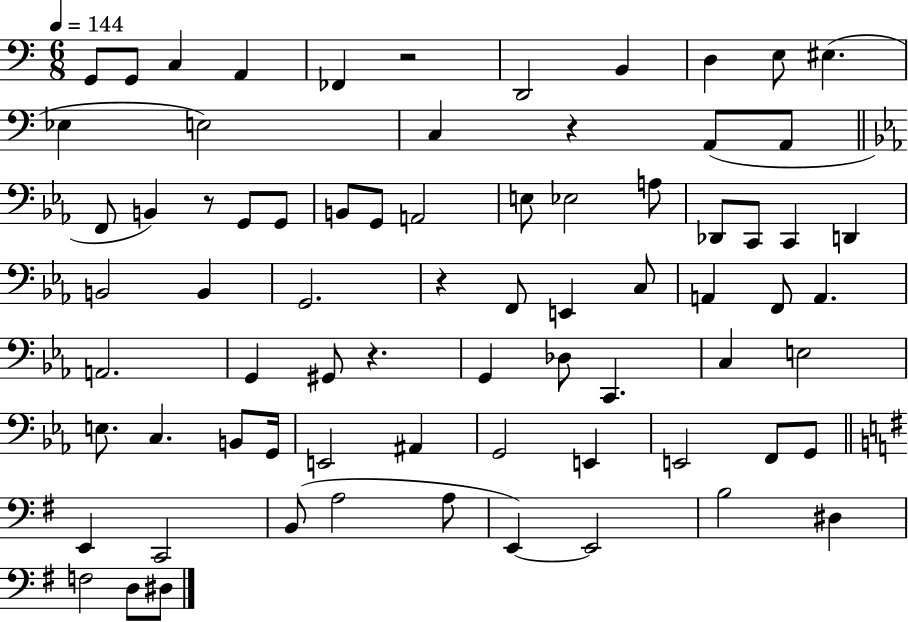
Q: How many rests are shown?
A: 5